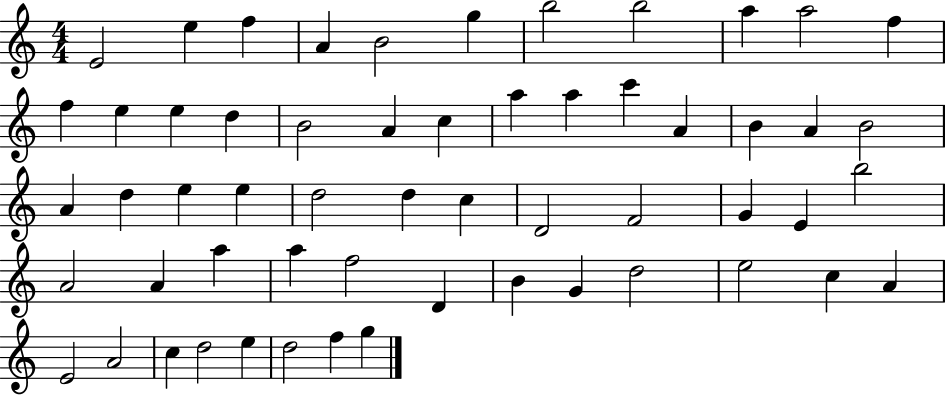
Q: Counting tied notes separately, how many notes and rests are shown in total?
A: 57